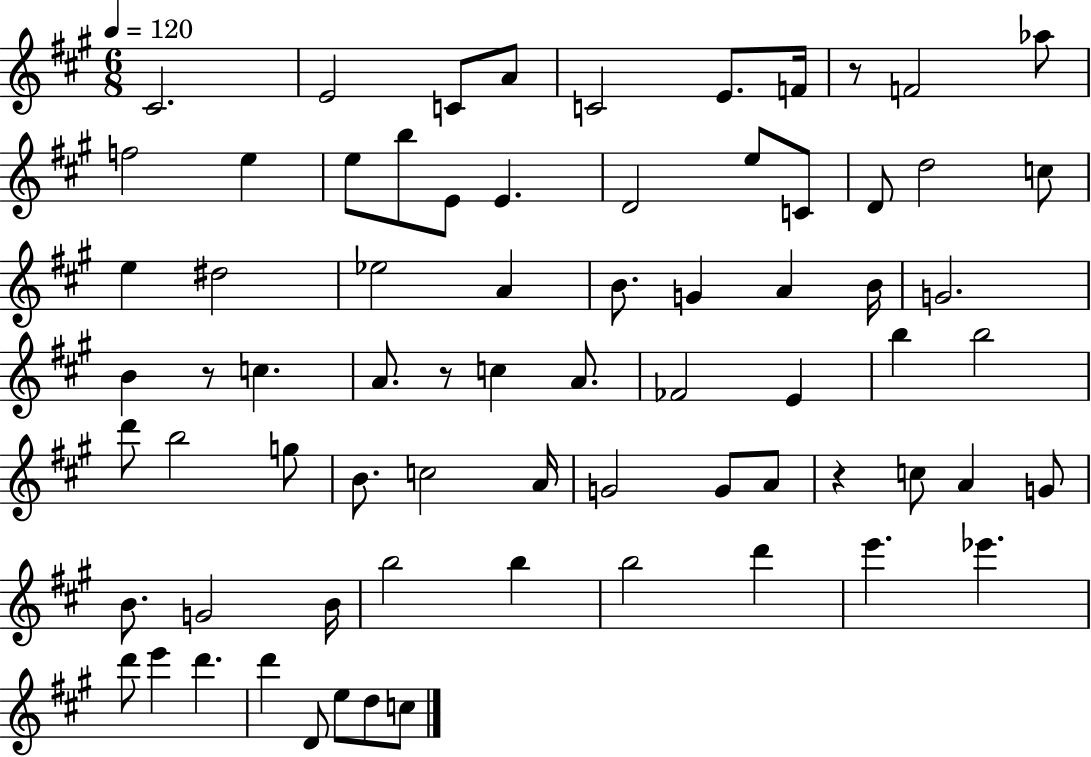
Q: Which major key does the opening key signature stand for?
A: A major